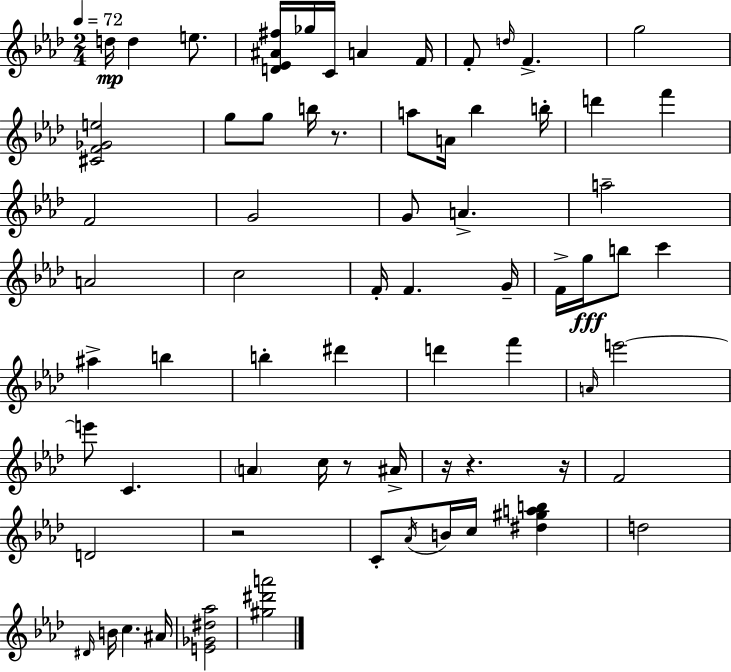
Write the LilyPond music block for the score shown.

{
  \clef treble
  \numericTimeSignature
  \time 2/4
  \key f \minor
  \tempo 4 = 72
  d''16\mp d''4 e''8. | <d' ees' ais' fis''>16 ges''16 c'16 a'4 f'16 | f'8-. \grace { d''16 } f'4.-> | g''2 | \break <cis' f' ges' e''>2 | g''8 g''8 b''16 r8. | a''8 a'16 bes''4 b''16-. | d'''4 f'''4 | \break f'2 | g'2 | g'8 a'4.-> | a''2-- | \break a'2 | c''2 | f'16-. f'4. g'16-- | f'16-> g''16\fff b''8 c'''4 | \break ais''4-> b''4 | b''4-. dis'''4 | d'''4 f'''4 | \grace { a'16 } e'''2~ | \break e'''8 c'4. | \parenthesize a'4 c''16 r8 ais'16-> | r16 r4. r16 | f'2 | \break d'2 | r2 | c'8-. \acciaccatura { aes'16 } b'16 c''16 <dis'' gis'' a'' b''>4 | d''2 | \break \grace { dis'16 } b'16 c''4. ais'16 | <e' ges' dis'' aes''>2 | <gis'' dis''' a'''>2 | \bar "|."
}